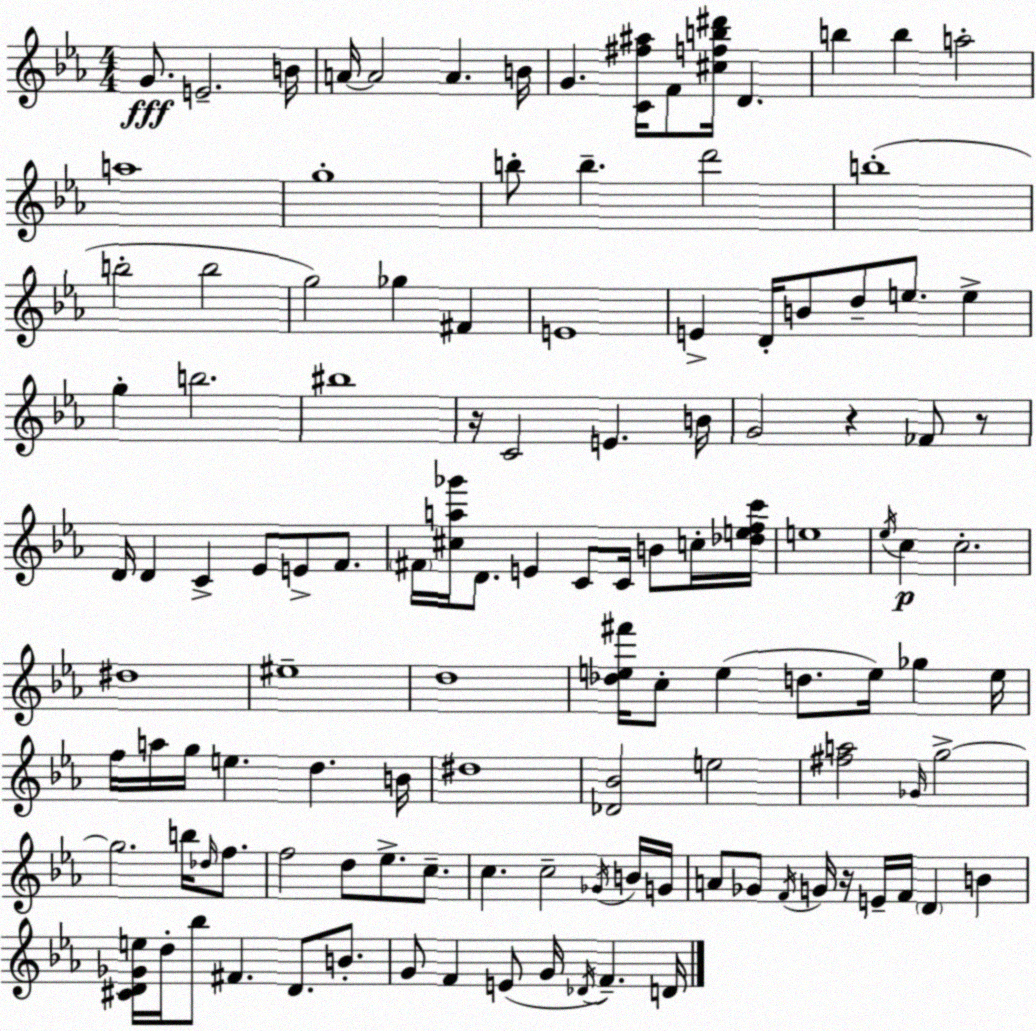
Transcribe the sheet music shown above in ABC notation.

X:1
T:
M:4/4
L:1/8
K:Eb
!fff!G3/2 !tenuto!=E6 =B/2 | =A/2- =A4 =A3 =B/2 | G3 [C^f^a]/2 =F [^c=f=b^d']/2 =D3 | =b2 =b2 .=a4 |
=a8 | .g8 | .=b !tenuto!=b3 d'4 | (.=b8 |
.=b4 =b4 | g4) _g2 ^F2 | =E8 | !accent!=E2 .D/2 =B !tenuto!d =e3/2 !accent!=e2 |
.g2 =b6 | ^b8 | z/2 C4 =E3 =B/2 | G4 z2 _F z |
D/2 D2 !accent!C2 E !accent!=E F3/2 | ^F/2 [^c=a_g']/2 D3/2 =E2 =C =C/2 =B .=c/2 [_d=e=f=c']/2 | =e8 | {/e/2} !p!c2 .c6 |
^d8 | !tenuto!^e8 | d8 | [_d=e^f']/2 .c (=e2 =d3/2 =e/2) _g2 =e/2 |
f/2 =a/2 g/2 =e3 d3 =B/2 | ^d8 | [_DB]4 =e4 | [^f=a]4 {_G/2} !accent!=g4- |
g6 =b/2 {_d/2} f3/2 | f4 d !accent!e3/2 !tenuto!c3/2 | c3 !tenuto!c4 {/_G/2} =B/2 =G/2 | =A _G {/F/2} =G/2 z/2 !tenuto!=E/2 F/2 D2 =B2 |
[^CD_G=e]/2 .d/2 b ^F3 D3/2 .=B3/2 | G F2 (=E G/2 {/_D/2} !tenuto!F3) =D/2 |]